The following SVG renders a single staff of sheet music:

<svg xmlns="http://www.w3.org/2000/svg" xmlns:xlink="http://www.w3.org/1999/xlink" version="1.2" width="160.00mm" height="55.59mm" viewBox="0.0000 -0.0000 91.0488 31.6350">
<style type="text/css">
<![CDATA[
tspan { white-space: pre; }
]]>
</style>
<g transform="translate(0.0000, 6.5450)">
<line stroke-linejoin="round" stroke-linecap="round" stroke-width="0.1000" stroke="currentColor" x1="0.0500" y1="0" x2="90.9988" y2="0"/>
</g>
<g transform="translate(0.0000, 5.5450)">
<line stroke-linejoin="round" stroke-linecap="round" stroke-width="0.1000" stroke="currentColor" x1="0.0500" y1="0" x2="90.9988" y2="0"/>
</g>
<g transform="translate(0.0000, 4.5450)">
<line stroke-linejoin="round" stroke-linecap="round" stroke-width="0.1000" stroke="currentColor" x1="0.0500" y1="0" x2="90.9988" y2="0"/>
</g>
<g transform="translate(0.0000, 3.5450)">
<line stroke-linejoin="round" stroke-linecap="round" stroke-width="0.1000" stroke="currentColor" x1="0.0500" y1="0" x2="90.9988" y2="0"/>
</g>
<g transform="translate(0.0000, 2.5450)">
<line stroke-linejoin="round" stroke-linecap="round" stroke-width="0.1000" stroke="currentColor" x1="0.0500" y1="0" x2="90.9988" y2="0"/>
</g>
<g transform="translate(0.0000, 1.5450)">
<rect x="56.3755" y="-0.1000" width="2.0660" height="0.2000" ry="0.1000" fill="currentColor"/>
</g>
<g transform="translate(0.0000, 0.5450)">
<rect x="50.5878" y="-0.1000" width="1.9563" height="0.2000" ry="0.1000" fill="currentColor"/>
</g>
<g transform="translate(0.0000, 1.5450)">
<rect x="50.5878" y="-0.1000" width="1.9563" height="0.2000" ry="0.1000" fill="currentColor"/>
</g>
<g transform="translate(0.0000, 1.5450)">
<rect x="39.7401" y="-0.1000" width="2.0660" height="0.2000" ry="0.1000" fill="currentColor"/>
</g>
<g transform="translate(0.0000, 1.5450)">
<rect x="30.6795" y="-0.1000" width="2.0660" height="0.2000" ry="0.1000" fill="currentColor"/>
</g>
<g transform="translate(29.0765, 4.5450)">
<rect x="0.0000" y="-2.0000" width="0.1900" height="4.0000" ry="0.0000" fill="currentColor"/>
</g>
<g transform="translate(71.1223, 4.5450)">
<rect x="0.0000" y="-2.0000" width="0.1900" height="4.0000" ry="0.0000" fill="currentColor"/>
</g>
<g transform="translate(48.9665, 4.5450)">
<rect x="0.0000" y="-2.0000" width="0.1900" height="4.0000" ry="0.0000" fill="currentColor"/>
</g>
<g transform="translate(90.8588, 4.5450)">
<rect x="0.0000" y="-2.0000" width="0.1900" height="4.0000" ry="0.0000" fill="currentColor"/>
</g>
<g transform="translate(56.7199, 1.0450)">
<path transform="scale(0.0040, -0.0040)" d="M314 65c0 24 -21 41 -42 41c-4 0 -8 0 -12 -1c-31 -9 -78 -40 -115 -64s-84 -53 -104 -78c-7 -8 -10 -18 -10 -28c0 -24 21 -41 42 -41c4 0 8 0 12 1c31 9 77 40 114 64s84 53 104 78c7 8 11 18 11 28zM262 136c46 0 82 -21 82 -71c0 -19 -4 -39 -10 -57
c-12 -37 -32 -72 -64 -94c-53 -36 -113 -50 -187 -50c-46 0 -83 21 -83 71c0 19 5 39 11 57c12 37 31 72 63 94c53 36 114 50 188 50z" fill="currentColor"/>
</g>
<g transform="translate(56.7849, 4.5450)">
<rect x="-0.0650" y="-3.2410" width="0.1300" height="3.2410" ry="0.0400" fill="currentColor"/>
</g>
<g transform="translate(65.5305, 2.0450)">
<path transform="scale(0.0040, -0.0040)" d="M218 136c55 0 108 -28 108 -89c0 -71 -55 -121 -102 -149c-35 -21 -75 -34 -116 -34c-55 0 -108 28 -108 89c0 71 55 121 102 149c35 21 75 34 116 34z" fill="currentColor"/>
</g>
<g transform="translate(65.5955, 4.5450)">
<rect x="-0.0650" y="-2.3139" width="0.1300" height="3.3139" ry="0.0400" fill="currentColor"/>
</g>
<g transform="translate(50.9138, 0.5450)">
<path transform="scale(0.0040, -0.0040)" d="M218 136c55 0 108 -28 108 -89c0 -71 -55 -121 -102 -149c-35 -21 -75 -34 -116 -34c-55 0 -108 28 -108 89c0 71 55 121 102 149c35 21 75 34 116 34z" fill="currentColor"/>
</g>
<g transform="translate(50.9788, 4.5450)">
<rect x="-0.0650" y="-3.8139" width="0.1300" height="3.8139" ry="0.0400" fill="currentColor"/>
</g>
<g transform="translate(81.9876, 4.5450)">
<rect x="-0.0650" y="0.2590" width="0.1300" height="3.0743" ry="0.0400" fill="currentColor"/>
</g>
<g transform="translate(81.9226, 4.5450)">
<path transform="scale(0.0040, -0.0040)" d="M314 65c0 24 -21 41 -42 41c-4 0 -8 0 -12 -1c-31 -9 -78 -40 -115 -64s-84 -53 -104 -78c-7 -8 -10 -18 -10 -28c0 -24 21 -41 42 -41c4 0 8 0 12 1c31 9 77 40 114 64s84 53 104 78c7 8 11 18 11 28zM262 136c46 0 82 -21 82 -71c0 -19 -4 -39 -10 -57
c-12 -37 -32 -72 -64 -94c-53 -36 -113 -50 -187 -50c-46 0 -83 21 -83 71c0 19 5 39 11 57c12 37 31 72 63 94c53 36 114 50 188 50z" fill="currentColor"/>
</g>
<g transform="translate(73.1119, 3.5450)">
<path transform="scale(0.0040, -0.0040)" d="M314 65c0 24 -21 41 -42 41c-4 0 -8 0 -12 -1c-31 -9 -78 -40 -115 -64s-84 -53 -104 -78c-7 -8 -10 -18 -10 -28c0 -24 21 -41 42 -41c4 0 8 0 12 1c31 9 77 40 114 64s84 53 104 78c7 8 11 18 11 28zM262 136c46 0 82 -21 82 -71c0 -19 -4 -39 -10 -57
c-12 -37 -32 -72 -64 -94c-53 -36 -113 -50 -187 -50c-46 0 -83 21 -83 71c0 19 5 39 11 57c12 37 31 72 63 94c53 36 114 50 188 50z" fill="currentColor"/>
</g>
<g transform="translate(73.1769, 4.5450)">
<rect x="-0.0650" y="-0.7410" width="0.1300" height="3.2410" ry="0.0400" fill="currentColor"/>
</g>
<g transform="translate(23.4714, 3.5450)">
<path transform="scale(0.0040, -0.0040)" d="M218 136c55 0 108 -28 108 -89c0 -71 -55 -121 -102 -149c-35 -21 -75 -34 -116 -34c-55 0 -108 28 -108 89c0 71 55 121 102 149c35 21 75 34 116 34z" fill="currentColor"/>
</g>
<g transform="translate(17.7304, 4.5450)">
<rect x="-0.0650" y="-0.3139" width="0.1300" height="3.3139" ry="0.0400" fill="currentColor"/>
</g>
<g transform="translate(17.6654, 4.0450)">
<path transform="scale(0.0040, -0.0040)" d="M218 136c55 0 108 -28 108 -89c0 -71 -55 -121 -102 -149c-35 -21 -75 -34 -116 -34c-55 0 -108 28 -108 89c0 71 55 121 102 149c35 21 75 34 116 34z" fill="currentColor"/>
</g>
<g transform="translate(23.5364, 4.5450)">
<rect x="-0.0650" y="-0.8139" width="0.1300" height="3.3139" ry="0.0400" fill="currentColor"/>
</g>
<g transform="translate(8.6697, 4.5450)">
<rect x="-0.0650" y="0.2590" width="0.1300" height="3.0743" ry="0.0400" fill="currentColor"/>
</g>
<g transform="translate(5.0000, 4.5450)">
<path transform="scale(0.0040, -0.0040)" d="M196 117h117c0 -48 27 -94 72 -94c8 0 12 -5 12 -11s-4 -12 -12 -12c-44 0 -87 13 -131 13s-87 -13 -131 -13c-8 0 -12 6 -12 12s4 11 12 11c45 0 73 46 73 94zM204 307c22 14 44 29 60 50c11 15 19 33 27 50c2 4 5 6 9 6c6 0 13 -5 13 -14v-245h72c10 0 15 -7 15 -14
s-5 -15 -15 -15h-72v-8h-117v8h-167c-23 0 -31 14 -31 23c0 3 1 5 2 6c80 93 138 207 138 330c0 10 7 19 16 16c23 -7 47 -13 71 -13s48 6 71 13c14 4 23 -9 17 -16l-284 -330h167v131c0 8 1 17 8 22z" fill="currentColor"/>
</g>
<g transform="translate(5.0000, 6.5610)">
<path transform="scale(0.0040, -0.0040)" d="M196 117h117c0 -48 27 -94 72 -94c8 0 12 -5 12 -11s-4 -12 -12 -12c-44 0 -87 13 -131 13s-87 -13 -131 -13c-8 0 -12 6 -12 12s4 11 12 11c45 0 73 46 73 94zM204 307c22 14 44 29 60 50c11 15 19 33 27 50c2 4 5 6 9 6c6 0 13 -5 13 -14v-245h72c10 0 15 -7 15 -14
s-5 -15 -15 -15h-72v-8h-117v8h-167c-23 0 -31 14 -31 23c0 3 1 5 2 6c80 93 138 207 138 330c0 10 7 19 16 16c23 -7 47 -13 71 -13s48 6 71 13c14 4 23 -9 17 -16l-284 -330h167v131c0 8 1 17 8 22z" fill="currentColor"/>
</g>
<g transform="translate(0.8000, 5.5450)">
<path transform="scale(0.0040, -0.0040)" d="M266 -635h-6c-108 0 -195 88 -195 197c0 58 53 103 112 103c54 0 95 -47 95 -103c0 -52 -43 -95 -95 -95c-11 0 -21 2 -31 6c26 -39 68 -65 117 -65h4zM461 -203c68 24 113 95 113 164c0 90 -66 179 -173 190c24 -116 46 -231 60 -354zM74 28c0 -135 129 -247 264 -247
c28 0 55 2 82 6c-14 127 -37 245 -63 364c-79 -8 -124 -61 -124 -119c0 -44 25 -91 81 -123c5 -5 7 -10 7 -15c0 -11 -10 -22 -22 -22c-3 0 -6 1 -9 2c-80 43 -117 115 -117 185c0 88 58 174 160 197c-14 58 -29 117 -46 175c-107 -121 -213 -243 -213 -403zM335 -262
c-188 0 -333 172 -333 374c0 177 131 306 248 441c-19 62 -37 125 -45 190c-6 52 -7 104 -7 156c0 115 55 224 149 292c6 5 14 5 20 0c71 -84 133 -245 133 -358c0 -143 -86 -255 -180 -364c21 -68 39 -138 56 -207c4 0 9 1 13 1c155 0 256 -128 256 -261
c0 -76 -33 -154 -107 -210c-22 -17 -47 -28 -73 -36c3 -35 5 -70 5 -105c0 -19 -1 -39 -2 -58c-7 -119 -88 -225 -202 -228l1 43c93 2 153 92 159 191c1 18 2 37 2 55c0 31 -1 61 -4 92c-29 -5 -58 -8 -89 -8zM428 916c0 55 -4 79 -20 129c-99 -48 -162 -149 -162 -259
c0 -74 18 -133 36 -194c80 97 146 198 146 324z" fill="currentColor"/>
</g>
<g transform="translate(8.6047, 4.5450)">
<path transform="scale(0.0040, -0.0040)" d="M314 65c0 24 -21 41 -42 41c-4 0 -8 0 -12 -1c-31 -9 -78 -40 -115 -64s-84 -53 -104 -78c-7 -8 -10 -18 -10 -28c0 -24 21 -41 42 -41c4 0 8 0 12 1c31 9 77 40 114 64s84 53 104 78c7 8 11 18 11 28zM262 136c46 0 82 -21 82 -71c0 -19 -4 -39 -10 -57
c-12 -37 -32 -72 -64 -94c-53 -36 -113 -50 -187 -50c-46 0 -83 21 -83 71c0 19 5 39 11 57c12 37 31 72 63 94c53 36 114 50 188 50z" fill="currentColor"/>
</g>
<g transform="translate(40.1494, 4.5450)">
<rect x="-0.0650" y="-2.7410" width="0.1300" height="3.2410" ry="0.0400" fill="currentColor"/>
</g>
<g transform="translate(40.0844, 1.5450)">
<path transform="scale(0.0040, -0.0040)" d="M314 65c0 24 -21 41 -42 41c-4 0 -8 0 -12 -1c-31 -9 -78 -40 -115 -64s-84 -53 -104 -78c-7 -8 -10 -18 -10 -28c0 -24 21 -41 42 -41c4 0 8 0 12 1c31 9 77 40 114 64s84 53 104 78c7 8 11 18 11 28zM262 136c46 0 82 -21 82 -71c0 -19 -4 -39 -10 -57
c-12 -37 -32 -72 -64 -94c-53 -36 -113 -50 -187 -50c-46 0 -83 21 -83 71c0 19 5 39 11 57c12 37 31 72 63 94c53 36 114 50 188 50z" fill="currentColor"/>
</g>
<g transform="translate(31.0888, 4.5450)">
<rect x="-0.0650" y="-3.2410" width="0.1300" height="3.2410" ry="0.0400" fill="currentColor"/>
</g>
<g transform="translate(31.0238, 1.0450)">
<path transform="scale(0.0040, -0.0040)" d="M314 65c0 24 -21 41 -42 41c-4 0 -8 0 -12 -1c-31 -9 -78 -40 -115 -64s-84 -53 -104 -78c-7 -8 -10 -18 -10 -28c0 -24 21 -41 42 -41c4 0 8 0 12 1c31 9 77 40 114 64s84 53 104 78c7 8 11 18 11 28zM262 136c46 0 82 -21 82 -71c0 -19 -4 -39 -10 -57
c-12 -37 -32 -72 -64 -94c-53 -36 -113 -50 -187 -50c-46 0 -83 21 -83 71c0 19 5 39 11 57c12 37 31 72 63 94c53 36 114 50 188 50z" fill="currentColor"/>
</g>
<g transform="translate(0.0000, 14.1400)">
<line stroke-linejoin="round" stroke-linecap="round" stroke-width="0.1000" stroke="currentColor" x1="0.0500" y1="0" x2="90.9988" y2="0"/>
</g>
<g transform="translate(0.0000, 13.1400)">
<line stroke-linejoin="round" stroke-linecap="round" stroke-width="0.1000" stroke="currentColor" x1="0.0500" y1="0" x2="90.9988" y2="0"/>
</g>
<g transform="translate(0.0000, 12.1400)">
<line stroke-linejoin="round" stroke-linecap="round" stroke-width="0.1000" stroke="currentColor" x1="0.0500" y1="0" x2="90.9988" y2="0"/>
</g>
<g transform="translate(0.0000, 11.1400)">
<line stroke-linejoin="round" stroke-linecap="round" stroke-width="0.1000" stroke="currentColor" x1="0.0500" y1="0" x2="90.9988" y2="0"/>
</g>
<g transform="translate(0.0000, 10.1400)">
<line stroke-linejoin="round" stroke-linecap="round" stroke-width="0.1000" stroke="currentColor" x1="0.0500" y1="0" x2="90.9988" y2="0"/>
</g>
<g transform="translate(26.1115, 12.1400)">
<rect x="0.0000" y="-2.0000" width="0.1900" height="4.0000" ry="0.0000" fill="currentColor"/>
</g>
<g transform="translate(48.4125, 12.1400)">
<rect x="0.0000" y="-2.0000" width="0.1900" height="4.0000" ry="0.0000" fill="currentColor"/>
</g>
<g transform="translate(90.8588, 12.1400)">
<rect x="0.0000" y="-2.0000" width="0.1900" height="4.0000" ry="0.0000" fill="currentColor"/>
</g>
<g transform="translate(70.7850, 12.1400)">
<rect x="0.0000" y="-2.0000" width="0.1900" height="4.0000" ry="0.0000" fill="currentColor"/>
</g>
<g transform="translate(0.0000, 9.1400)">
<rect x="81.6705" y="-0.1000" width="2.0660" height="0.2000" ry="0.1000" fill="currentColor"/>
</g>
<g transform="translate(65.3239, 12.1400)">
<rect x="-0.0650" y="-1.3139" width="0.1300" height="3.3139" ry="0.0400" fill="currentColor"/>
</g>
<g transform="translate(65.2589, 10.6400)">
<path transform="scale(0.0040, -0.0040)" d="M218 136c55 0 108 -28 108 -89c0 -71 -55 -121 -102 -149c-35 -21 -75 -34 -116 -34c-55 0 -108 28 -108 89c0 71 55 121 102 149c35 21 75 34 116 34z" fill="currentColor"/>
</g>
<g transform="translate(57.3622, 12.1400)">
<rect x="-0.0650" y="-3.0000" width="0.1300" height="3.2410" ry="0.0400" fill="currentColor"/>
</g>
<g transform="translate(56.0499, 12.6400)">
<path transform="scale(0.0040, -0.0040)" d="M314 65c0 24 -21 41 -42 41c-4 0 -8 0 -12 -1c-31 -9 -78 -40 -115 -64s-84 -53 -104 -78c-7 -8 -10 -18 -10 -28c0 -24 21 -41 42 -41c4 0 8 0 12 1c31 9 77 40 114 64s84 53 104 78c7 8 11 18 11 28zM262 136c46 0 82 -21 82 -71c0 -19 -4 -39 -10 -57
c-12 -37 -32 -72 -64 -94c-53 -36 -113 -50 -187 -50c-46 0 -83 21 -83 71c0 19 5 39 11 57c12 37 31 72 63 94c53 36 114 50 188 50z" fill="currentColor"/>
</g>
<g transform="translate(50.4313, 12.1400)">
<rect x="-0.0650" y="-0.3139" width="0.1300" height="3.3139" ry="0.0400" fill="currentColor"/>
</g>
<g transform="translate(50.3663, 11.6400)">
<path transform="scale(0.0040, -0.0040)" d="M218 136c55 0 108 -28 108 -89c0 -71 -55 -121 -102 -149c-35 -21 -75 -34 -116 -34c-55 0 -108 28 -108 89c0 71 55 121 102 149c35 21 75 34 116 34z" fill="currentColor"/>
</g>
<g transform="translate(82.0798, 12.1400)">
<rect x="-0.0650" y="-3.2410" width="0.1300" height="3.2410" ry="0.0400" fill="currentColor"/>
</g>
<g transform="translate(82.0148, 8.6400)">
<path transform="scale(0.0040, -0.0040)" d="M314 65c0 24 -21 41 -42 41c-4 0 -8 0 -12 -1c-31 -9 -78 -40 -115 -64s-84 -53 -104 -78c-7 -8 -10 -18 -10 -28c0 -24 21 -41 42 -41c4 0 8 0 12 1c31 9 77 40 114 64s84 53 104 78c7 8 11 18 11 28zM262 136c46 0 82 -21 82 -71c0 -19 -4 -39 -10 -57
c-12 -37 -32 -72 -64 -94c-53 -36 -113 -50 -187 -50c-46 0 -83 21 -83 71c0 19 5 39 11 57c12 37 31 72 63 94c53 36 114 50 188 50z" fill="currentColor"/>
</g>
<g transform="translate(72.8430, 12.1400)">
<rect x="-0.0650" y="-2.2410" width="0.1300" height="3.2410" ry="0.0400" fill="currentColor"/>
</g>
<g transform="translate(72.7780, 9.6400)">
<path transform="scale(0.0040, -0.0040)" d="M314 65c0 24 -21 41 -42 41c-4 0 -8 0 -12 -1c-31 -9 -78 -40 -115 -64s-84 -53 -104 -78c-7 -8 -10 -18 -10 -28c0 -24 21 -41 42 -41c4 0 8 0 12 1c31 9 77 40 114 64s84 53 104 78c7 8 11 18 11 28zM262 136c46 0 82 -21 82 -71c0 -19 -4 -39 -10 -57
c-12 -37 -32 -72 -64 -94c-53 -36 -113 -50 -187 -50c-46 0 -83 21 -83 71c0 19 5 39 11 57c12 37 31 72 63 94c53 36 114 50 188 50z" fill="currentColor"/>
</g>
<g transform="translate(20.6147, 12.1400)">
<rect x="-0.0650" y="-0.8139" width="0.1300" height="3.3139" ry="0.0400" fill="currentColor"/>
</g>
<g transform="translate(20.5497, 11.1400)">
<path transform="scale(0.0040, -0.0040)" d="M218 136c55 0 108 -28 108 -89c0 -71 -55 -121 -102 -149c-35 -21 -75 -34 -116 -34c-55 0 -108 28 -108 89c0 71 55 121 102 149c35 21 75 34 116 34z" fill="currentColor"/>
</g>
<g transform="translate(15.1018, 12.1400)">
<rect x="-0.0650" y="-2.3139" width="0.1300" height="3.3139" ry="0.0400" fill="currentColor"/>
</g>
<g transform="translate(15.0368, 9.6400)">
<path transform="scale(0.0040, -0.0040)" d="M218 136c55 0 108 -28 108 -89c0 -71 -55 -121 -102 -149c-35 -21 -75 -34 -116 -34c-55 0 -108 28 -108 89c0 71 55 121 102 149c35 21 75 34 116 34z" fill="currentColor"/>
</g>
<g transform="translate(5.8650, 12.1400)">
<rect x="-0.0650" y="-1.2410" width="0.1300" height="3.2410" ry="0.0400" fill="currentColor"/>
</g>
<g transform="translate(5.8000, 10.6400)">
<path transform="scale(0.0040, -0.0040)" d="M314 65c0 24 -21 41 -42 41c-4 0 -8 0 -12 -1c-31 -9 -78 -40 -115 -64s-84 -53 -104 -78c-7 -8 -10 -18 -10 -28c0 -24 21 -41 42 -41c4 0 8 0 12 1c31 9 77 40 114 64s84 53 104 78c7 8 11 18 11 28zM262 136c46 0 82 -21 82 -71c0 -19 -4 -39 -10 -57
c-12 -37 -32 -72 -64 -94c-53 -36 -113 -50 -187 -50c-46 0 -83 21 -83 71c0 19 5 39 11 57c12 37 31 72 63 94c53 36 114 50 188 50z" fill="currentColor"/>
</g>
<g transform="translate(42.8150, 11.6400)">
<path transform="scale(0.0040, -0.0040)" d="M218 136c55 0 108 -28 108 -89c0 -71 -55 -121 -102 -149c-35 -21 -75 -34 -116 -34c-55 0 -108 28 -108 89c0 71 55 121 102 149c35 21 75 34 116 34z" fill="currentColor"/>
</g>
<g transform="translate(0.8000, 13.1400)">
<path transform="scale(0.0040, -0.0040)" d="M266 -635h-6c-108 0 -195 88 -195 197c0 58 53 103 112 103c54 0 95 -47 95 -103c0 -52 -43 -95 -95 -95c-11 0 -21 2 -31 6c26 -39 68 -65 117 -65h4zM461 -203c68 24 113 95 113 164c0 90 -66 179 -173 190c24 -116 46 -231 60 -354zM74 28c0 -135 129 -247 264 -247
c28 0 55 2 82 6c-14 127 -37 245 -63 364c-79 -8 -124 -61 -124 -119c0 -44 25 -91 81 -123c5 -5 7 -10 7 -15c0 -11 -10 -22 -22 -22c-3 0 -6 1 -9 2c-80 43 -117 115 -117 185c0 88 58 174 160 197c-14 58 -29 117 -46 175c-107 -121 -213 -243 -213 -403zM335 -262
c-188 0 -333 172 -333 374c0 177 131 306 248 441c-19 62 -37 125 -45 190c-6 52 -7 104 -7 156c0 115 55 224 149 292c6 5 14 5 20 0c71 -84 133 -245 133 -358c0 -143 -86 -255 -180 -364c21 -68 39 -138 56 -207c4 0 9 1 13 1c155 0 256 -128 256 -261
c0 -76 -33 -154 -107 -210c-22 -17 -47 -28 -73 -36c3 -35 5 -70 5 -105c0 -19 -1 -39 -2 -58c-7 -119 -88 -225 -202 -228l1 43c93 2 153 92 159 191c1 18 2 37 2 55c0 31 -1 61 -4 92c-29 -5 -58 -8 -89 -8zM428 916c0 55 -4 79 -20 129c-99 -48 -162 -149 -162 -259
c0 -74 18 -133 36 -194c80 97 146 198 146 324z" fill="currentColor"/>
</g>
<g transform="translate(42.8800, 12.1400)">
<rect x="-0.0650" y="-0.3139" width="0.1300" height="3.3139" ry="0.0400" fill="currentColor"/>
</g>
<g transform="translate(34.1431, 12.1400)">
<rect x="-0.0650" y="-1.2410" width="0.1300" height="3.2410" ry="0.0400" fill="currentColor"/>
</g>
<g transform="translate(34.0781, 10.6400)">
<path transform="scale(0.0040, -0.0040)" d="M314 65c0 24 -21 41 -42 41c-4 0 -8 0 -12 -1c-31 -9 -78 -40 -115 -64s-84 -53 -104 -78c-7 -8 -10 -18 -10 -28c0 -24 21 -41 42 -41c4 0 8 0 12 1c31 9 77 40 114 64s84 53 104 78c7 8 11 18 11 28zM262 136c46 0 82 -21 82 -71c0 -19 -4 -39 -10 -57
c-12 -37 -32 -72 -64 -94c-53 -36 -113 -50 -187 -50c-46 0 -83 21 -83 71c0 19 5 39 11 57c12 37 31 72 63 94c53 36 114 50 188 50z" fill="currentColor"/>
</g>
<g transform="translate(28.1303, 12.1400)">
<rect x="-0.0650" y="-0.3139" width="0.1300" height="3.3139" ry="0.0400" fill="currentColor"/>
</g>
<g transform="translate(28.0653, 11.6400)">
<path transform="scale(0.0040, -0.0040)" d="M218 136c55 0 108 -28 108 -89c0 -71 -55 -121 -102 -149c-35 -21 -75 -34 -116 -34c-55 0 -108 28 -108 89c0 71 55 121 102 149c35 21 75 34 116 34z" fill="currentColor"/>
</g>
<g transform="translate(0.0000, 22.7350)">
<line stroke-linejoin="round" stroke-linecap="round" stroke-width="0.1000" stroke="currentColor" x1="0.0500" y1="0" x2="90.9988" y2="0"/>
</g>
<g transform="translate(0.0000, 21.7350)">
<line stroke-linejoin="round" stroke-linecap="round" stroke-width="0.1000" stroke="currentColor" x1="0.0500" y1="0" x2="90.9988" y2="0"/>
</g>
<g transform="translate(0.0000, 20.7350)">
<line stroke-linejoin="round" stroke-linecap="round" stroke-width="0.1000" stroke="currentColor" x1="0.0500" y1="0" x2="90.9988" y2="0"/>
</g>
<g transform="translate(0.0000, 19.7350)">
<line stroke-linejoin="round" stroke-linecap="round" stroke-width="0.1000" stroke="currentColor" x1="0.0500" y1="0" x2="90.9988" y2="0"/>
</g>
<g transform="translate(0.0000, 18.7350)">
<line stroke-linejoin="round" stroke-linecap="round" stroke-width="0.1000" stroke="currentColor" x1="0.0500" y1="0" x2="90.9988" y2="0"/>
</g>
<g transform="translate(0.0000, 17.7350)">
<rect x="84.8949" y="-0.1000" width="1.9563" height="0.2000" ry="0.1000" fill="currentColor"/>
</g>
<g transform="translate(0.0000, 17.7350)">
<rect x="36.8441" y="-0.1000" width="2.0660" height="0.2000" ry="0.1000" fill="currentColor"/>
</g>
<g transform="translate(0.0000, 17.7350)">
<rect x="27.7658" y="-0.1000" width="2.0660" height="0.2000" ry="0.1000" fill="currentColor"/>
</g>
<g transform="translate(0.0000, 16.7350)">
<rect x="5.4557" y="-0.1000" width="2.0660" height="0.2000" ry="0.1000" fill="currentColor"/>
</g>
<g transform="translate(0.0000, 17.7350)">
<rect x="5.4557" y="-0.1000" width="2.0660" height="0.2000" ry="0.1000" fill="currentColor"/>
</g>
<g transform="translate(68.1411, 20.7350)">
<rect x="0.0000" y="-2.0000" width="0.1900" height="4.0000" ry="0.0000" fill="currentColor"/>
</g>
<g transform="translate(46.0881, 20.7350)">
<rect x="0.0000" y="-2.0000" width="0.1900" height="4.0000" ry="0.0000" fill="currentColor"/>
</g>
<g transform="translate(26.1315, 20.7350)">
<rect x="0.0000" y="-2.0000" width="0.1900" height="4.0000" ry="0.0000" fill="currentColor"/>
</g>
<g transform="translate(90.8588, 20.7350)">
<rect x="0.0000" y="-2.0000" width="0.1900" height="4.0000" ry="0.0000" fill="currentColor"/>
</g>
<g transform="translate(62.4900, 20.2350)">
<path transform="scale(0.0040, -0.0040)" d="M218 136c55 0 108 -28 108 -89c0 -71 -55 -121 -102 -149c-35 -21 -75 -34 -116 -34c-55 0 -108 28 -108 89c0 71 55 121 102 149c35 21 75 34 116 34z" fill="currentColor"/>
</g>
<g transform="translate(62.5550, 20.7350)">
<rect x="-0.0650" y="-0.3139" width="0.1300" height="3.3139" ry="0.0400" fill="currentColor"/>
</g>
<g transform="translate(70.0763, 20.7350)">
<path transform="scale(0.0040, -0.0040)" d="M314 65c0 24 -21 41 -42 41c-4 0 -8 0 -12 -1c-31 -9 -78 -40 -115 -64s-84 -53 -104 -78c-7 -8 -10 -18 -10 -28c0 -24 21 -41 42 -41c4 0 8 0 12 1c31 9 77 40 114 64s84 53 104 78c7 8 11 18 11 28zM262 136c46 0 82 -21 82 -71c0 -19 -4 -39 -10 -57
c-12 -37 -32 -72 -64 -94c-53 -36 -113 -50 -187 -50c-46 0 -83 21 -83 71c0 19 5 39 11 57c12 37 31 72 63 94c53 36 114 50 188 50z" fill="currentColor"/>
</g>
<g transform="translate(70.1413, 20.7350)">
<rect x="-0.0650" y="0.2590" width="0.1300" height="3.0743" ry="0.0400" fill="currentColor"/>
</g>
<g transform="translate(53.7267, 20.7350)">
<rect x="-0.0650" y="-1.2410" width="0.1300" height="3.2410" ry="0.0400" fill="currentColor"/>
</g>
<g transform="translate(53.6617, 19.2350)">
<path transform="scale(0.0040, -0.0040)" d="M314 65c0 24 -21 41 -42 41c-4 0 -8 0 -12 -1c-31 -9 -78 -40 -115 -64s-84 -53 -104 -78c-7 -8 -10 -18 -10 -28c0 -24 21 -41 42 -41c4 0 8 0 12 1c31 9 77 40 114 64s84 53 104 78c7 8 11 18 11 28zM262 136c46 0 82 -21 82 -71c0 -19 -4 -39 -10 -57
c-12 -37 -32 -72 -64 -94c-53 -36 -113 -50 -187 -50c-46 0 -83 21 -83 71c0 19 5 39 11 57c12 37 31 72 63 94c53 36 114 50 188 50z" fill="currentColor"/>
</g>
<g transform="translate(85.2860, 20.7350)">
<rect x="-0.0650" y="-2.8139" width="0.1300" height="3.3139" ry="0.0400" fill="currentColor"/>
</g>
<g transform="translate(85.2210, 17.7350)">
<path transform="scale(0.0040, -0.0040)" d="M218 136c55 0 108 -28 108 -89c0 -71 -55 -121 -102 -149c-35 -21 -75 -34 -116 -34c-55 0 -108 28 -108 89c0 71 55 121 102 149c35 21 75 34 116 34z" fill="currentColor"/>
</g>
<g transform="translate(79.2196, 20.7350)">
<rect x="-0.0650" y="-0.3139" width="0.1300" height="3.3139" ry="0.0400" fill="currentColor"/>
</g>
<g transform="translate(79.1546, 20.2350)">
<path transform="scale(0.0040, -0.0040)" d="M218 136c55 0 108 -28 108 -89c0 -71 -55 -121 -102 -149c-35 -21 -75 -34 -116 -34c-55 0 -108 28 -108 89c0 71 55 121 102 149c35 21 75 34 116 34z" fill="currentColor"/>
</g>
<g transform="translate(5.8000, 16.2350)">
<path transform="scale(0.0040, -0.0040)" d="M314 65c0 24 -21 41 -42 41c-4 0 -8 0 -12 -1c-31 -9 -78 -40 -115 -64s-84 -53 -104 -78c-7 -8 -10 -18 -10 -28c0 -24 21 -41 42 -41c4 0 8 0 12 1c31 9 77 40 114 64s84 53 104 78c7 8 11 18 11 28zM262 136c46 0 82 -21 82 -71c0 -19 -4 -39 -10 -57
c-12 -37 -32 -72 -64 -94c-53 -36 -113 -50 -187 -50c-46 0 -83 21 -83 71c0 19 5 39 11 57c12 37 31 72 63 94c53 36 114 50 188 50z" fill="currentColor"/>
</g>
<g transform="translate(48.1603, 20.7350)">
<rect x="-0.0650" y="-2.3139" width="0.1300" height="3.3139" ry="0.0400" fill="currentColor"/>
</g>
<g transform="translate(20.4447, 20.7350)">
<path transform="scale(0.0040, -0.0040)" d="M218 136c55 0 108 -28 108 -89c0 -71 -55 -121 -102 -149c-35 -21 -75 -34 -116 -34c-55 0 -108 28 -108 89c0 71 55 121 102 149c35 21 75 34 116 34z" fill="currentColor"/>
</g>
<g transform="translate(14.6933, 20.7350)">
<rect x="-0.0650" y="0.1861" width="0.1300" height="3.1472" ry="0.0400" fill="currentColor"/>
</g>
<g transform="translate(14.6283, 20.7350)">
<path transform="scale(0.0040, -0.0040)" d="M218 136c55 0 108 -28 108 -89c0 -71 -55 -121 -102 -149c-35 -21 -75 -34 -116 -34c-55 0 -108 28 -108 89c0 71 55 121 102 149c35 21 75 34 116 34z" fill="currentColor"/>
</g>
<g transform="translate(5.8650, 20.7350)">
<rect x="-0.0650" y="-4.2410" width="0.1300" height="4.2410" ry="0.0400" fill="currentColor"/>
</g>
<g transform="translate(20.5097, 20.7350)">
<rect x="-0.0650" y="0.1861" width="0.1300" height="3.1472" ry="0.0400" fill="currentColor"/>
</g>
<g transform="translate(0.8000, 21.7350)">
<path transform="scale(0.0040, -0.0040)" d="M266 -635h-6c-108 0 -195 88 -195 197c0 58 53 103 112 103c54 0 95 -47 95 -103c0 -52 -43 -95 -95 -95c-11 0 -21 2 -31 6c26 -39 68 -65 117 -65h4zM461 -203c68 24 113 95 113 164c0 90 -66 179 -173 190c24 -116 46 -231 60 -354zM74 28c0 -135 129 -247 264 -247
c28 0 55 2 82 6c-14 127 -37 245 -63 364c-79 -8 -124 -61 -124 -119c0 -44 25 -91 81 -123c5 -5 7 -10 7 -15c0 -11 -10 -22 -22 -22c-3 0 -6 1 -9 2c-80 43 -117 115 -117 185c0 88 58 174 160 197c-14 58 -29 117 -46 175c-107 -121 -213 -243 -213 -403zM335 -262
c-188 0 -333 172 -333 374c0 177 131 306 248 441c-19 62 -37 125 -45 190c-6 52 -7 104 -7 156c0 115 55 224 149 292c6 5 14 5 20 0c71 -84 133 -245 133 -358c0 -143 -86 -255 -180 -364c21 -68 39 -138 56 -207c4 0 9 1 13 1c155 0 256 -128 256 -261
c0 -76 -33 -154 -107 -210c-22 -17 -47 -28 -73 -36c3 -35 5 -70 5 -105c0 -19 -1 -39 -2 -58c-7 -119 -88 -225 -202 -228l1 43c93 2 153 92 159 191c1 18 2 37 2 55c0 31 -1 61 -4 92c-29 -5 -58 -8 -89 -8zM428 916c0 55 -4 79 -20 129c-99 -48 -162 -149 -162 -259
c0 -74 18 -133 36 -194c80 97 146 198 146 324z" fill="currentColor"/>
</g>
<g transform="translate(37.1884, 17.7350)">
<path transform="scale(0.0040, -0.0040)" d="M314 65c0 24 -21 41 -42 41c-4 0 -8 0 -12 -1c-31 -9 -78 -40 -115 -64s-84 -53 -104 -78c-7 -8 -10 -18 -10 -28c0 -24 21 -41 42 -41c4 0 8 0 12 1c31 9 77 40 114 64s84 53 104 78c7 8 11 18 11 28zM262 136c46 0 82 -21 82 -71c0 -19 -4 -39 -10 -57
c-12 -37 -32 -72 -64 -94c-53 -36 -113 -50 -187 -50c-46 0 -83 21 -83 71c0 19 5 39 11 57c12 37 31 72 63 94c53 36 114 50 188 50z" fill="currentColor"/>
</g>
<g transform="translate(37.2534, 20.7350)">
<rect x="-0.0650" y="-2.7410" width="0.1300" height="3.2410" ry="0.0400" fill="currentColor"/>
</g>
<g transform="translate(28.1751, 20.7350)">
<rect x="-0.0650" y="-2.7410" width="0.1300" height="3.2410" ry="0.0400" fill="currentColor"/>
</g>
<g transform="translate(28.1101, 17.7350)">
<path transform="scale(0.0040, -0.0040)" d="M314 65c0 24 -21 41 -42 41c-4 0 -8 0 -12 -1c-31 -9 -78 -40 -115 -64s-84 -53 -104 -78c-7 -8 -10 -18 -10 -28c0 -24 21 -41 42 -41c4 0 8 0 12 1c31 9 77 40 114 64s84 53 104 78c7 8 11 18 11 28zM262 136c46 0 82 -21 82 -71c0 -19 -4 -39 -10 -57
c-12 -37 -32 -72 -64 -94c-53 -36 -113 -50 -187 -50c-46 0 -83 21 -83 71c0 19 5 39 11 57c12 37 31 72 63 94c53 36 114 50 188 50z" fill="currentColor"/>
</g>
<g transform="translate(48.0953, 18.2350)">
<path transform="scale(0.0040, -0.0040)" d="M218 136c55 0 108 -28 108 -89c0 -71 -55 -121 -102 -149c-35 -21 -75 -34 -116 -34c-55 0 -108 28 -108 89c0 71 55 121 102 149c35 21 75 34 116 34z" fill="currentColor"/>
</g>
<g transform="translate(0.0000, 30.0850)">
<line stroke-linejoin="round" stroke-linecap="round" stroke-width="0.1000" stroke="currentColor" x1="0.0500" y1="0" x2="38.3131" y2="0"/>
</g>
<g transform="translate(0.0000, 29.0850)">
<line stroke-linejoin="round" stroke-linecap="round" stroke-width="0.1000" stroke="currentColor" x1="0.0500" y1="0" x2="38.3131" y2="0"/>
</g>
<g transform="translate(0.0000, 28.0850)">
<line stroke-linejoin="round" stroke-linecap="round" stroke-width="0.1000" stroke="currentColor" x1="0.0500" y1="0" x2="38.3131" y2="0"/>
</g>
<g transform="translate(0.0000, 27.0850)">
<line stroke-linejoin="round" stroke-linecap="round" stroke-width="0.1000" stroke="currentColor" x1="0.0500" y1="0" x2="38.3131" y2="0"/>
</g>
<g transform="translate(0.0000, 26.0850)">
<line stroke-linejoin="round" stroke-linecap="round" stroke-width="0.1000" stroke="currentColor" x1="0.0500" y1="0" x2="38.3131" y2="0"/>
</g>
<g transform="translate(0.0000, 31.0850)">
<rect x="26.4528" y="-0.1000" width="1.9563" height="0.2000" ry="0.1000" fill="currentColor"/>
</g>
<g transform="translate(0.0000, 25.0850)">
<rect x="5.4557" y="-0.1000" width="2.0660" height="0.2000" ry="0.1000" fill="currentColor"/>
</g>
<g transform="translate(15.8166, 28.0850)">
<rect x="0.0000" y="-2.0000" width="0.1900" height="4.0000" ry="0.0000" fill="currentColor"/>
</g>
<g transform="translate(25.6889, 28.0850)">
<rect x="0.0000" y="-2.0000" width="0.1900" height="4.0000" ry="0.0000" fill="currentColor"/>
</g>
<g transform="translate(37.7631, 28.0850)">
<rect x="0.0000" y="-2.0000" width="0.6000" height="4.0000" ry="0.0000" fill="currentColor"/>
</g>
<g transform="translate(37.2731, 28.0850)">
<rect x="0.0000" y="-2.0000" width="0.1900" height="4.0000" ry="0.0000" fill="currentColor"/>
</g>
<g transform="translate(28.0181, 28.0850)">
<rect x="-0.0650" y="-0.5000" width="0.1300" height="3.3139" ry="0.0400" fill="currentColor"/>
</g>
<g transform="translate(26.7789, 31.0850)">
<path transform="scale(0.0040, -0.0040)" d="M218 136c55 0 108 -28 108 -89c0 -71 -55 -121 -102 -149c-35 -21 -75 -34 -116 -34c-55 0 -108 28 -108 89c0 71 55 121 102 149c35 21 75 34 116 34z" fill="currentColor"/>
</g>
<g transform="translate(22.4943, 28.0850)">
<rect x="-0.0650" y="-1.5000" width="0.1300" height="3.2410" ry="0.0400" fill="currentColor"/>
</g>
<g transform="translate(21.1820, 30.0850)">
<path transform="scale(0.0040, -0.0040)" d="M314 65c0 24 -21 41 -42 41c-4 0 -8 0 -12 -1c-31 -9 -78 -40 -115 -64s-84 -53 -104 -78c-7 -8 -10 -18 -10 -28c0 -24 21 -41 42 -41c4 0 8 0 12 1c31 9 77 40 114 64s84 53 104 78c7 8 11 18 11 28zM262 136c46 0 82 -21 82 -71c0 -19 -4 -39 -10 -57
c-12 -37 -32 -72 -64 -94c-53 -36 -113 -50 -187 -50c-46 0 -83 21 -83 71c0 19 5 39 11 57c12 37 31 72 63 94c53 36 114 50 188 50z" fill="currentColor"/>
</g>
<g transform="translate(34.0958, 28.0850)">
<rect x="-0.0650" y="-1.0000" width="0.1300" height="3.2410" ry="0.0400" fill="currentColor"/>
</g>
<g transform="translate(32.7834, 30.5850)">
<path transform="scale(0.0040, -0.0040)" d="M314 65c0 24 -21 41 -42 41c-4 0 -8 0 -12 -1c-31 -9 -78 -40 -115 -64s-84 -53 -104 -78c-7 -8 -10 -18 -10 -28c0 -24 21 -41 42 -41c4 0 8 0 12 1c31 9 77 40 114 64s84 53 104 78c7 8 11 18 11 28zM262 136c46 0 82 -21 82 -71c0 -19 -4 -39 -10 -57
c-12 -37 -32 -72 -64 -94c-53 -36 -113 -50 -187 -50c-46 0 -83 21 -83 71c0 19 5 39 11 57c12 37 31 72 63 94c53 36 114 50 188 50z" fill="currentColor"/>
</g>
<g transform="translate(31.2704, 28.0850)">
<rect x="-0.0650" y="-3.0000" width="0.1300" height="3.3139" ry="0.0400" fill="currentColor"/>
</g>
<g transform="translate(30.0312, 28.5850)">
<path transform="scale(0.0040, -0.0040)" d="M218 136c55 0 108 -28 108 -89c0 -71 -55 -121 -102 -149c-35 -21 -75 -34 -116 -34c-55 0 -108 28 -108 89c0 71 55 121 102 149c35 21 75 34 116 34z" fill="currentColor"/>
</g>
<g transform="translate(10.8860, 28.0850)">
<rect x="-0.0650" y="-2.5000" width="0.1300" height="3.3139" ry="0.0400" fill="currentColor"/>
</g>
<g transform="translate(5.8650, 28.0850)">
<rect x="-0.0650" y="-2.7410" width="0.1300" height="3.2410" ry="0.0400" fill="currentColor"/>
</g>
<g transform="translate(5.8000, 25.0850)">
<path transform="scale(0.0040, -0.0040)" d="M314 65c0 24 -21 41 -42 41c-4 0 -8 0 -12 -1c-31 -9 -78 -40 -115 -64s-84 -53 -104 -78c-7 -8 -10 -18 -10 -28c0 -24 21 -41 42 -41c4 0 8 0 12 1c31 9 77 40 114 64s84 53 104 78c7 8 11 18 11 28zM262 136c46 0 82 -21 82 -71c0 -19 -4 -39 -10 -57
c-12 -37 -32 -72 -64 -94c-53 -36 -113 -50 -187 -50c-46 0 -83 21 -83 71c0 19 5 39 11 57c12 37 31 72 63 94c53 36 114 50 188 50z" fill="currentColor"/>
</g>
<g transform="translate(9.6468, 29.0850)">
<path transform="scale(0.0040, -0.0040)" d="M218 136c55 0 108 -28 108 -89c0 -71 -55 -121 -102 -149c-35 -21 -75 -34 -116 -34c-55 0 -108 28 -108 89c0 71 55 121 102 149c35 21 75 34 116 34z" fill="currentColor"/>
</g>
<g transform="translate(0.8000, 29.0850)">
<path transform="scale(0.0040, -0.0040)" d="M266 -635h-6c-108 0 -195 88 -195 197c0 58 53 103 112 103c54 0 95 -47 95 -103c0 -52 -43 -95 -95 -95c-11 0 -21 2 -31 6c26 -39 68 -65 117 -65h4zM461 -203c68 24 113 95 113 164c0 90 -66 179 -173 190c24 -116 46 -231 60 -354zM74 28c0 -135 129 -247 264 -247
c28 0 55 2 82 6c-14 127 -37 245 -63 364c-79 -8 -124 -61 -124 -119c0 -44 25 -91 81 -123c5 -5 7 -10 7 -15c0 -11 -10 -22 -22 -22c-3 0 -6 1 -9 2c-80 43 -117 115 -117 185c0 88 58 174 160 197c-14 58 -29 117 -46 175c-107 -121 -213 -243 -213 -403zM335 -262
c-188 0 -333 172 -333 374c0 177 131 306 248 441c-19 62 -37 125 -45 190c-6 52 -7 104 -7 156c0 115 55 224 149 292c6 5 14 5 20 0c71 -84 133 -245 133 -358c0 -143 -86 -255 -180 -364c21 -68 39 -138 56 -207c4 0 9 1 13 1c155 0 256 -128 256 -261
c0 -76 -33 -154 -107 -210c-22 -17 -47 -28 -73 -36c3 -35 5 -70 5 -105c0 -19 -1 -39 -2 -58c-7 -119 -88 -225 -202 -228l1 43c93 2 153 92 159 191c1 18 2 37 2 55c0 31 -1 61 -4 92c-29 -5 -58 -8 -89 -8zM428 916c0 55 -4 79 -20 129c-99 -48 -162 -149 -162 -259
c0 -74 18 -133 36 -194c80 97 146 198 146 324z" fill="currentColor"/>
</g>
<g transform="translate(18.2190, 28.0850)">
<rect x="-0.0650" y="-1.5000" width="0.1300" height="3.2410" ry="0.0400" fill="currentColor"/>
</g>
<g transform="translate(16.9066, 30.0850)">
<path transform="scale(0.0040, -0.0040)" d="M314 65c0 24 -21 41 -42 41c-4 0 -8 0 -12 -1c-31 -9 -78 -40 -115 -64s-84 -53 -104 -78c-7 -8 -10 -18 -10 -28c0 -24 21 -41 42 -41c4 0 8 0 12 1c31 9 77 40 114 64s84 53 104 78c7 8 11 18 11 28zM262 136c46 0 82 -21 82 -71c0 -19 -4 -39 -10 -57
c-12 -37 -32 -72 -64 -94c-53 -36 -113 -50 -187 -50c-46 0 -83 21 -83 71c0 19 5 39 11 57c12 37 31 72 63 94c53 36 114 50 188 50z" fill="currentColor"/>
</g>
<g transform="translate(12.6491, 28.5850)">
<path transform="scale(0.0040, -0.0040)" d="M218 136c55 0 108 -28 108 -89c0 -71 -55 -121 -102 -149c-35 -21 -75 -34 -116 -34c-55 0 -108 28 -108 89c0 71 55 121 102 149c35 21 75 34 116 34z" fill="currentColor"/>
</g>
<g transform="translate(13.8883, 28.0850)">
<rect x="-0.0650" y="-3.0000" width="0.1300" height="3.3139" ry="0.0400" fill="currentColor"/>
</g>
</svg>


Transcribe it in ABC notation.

X:1
T:
M:4/4
L:1/8
K:C
B4 c2 d2 | b4 a4 | c'2 b4 g2 | d4 B4 |
e4 g2 d2 | c2 e4 c2 | c2 A4 e2 | g4 b4 |
d'4 B2 B2 | a4 a4 | g2 e4 c2 | B4 c2 a2 |
a4 G2 A2 | E4 E4 | C2 A2 D4 |]